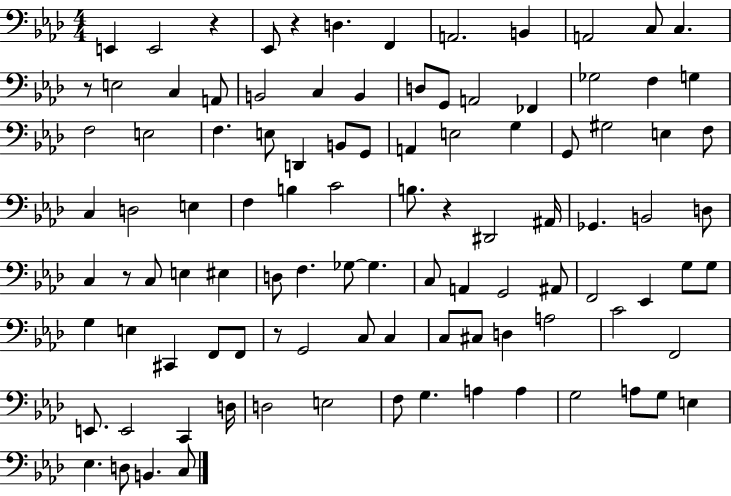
{
  \clef bass
  \numericTimeSignature
  \time 4/4
  \key aes \major
  e,4 e,2 r4 | ees,8 r4 d4. f,4 | a,2. b,4 | a,2 c8 c4. | \break r8 e2 c4 a,8 | b,2 c4 b,4 | d8 g,8 a,2 fes,4 | ges2 f4 g4 | \break f2 e2 | f4. e8 d,4 b,8 g,8 | a,4 e2 g4 | g,8 gis2 e4 f8 | \break c4 d2 e4 | f4 b4 c'2 | b8. r4 dis,2 ais,16 | ges,4. b,2 d8 | \break c4 r8 c8 e4 eis4 | d8 f4. ges8~ ges4. | c8 a,4 g,2 ais,8 | f,2 ees,4 g8 g8 | \break g4 e4 cis,4 f,8 f,8 | r8 g,2 c8 c4 | c8 cis8 d4 a2 | c'2 f,2 | \break e,8. e,2 c,4 d16 | d2 e2 | f8 g4. a4 a4 | g2 a8 g8 e4 | \break ees4. d8 b,4. c8 | \bar "|."
}